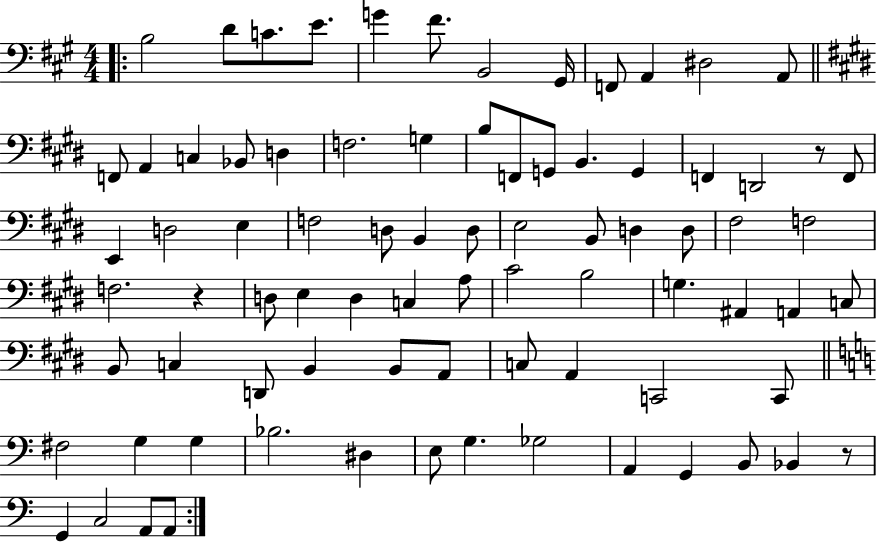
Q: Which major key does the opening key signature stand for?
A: A major